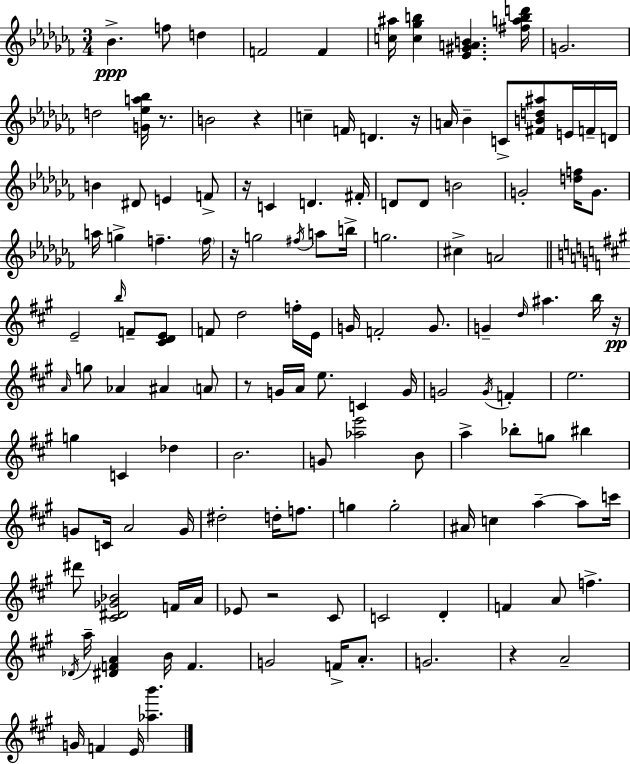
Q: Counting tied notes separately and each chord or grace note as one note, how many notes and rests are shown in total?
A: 135